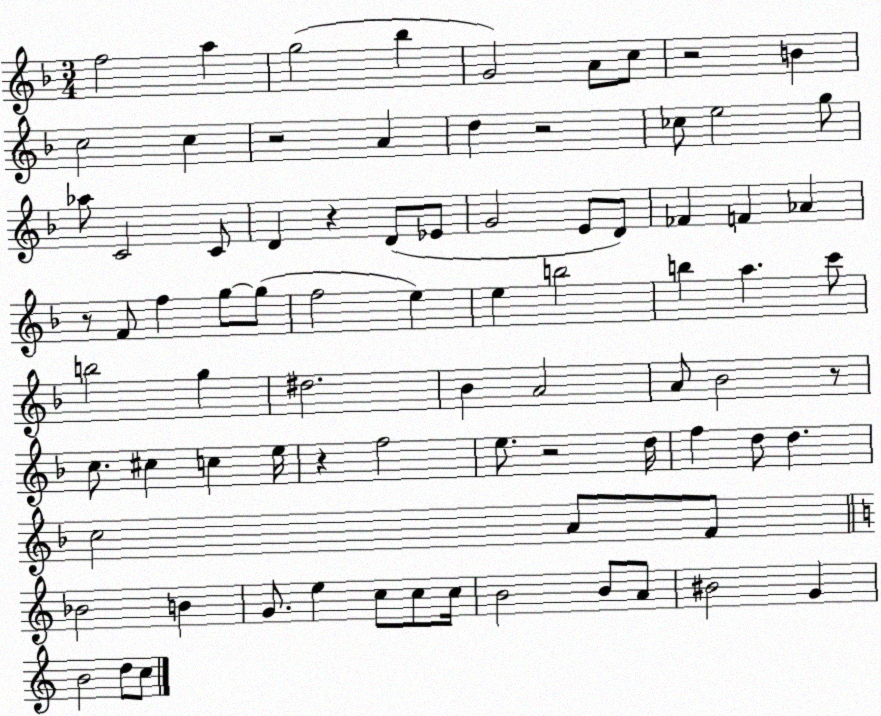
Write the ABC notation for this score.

X:1
T:
M:3/4
L:1/8
K:F
f4 a2 | (g4 b2 | G4) A c | z4 =B2 |
c4 c2 | z4 A2 | d2 z4 | _c e4 g |
_a C4 C | D2 z2 (D _E | G4 E D) | _F2 =F2 _A2 |
z F f2 g- (g | f4 e2) | e2 =b4 | =b2 a3 c' |
=b4 g2 | ^d6 | B2 A4 | A B4 z |
c3/2 ^c2 =c2 e/2 | z2 f4 | e3/2 z4 d/2 | f2 d d3 |
c4 A F ||
K:C
_B4 =B2 | G3/2 e2 c c c/2 | B4 B A | ^B4 G2 |
B4 d c |]